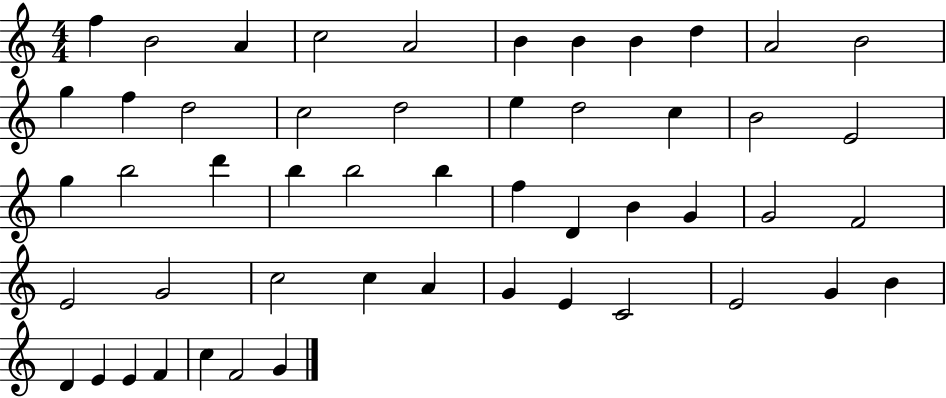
F5/q B4/h A4/q C5/h A4/h B4/q B4/q B4/q D5/q A4/h B4/h G5/q F5/q D5/h C5/h D5/h E5/q D5/h C5/q B4/h E4/h G5/q B5/h D6/q B5/q B5/h B5/q F5/q D4/q B4/q G4/q G4/h F4/h E4/h G4/h C5/h C5/q A4/q G4/q E4/q C4/h E4/h G4/q B4/q D4/q E4/q E4/q F4/q C5/q F4/h G4/q